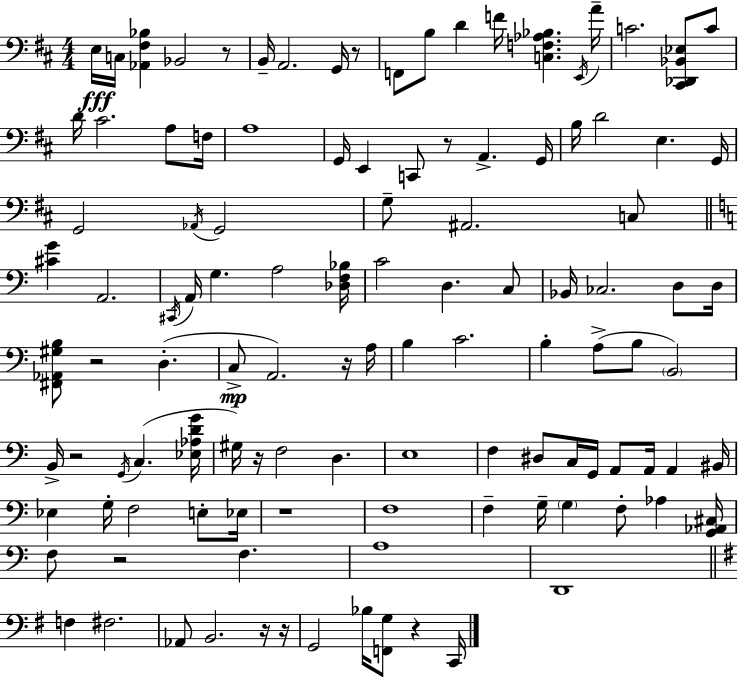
E3/s C3/s [Ab2,F#3,Bb3]/q Bb2/h R/e B2/s A2/h. G2/s R/e F2/e B3/e D4/q F4/s [C3,F3,Ab3,Bb3]/q. {E2/s} A4/s C4/h. [C#2,Db2,Bb2,Eb3]/e C4/e D4/s C#4/h. A3/e F3/s A3/w G2/s E2/q C2/e R/e A2/q. G2/s B3/s D4/h E3/q. G2/s G2/h {Ab2/s} G2/h G3/e A#2/h. C3/e [C#4,G4]/q A2/h. {C#2/s} A2/s G3/q. A3/h [Db3,F3,Bb3]/s C4/h D3/q. C3/e Bb2/s Cb3/h. D3/e D3/s [F#2,Ab2,G#3,B3]/e R/h D3/q. C3/e A2/h. R/s A3/s B3/q C4/h. B3/q A3/e B3/e B2/h B2/s R/h {G2/s} C3/q. [Eb3,Ab3,D4,G4]/s G#3/s R/s F3/h D3/q. E3/w F3/q D#3/e C3/s G2/s A2/e A2/s A2/q B#2/s Eb3/q G3/s F3/h E3/e Eb3/s R/w F3/w F3/q G3/s G3/q F3/e Ab3/q [G2,Ab2,C#3]/s F3/e R/h F3/q. A3/w D2/w F3/q F#3/h. Ab2/e B2/h. R/s R/s G2/h Bb3/s [F2,G3]/e R/q C2/s